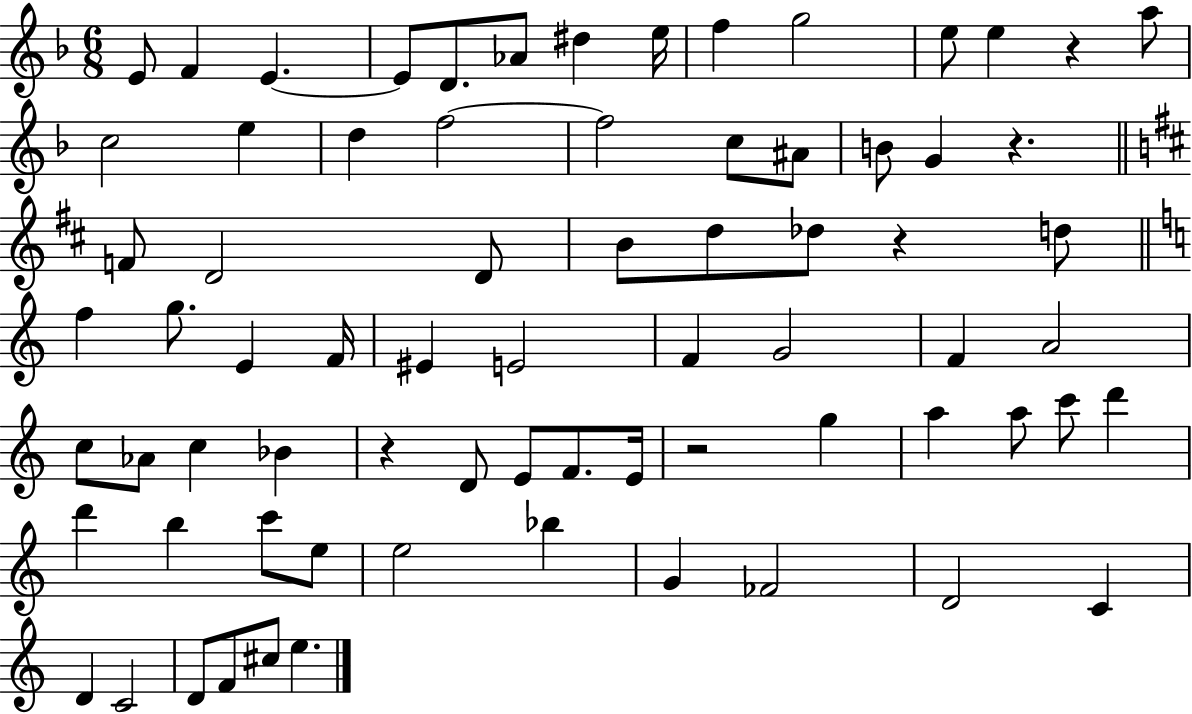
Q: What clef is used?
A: treble